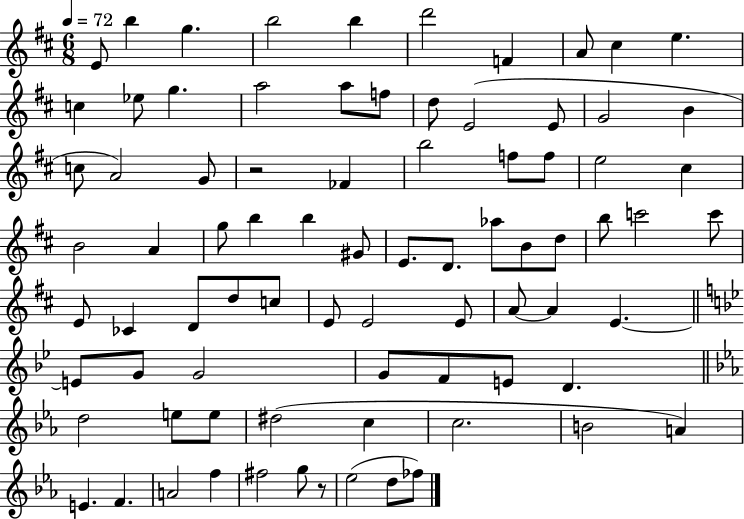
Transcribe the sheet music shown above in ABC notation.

X:1
T:
M:6/8
L:1/8
Q:1/4=72
K:D
E b2 g3 | b4 b2 | d'4 =F2 | A c2 e3 |
=c2 _e g3 | a4 a =f | d (E4 E | G4 B2 |
=c A4) G | z4 _F2 | b4 =f =f | e4 c2 |
B4 A2 | g b2 b2 ^G | E3/2 D3/2 _a B d | b =c'4 =c' |
E _C2 D d =c | E E4 E | A- A2 E3- ||
K:Bb
=E G G4 | G F =E D3 ||
K:Cm
d4 =e =e | (^d4 c2 | c6 | =B4 =A2) |
=E3 F3 | =A4 f2 | ^f4 g z | (e4 d _f) |]